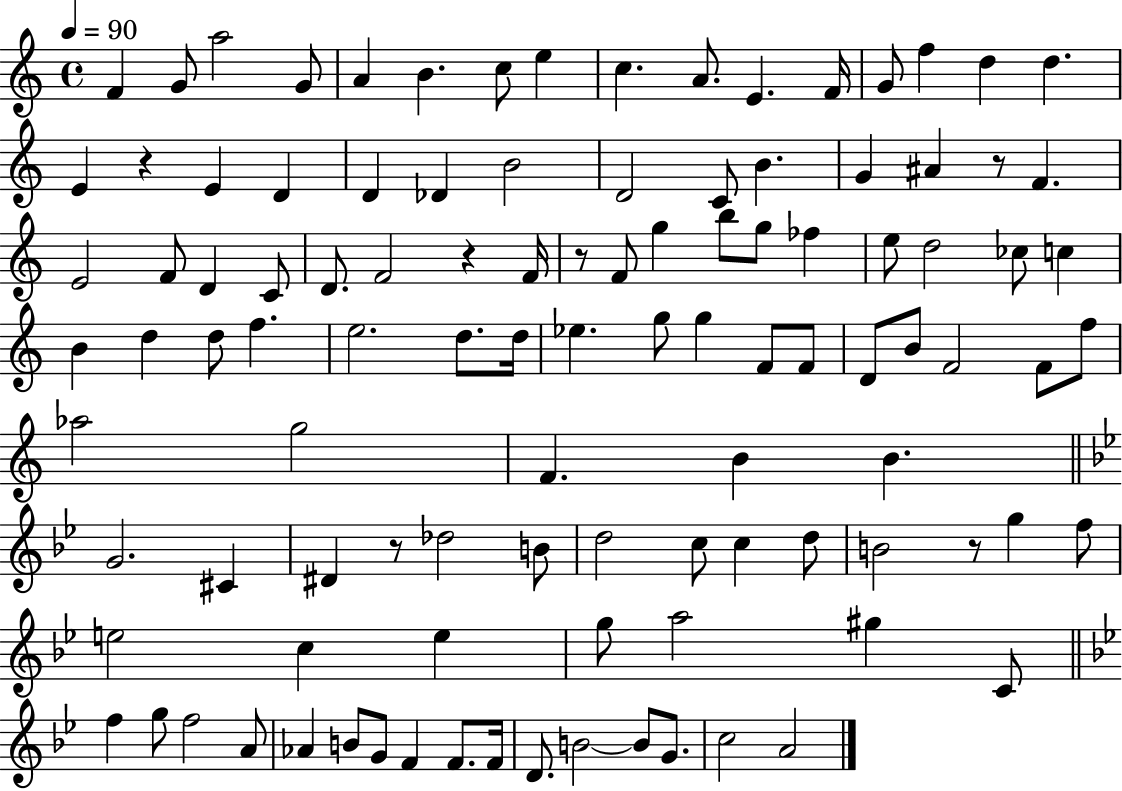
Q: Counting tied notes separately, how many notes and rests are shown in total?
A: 107